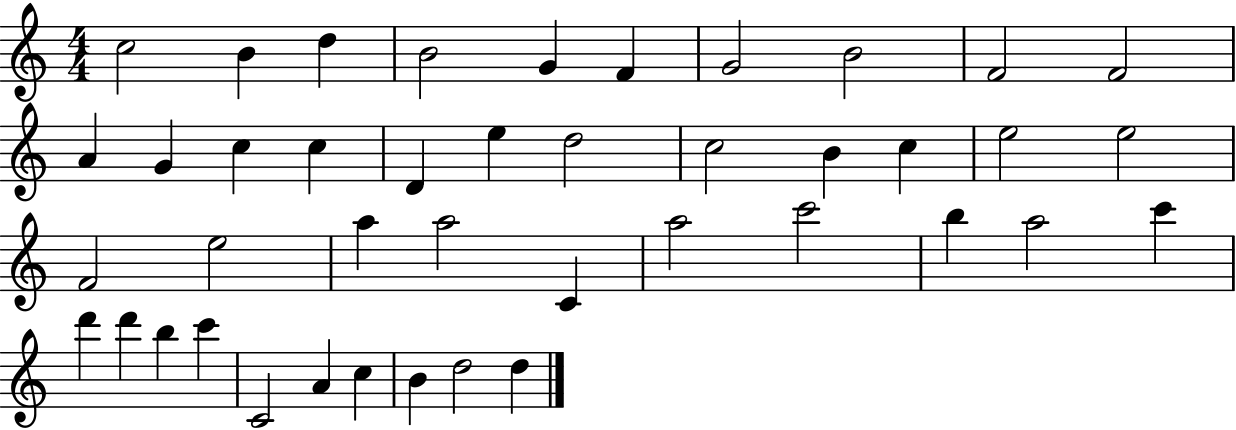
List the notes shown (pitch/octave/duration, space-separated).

C5/h B4/q D5/q B4/h G4/q F4/q G4/h B4/h F4/h F4/h A4/q G4/q C5/q C5/q D4/q E5/q D5/h C5/h B4/q C5/q E5/h E5/h F4/h E5/h A5/q A5/h C4/q A5/h C6/h B5/q A5/h C6/q D6/q D6/q B5/q C6/q C4/h A4/q C5/q B4/q D5/h D5/q